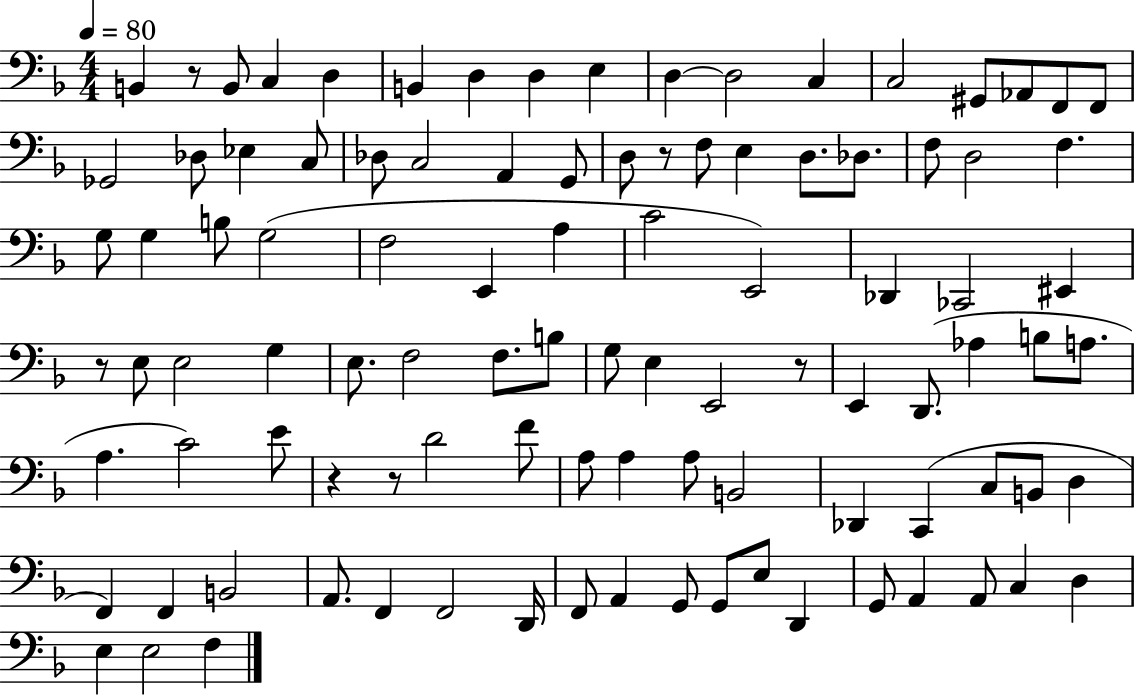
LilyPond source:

{
  \clef bass
  \numericTimeSignature
  \time 4/4
  \key f \major
  \tempo 4 = 80
  b,4 r8 b,8 c4 d4 | b,4 d4 d4 e4 | d4~ d2 c4 | c2 gis,8 aes,8 f,8 f,8 | \break ges,2 des8 ees4 c8 | des8 c2 a,4 g,8 | d8 r8 f8 e4 d8. des8. | f8 d2 f4. | \break g8 g4 b8 g2( | f2 e,4 a4 | c'2 e,2) | des,4 ces,2 eis,4 | \break r8 e8 e2 g4 | e8. f2 f8. b8 | g8 e4 e,2 r8 | e,4 d,8.( aes4 b8 a8. | \break a4. c'2) e'8 | r4 r8 d'2 f'8 | a8 a4 a8 b,2 | des,4 c,4( c8 b,8 d4 | \break f,4) f,4 b,2 | a,8. f,4 f,2 d,16 | f,8 a,4 g,8 g,8 e8 d,4 | g,8 a,4 a,8 c4 d4 | \break e4 e2 f4 | \bar "|."
}